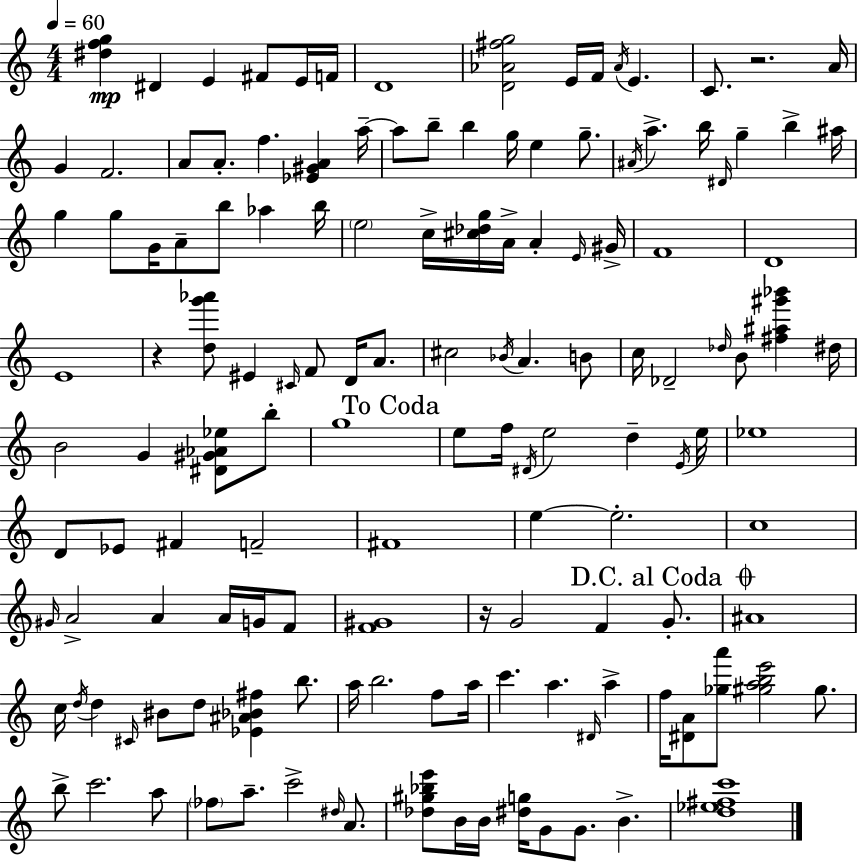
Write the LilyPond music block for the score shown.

{
  \clef treble
  \numericTimeSignature
  \time 4/4
  \key a \minor
  \tempo 4 = 60
  <dis'' f'' g''>4\mp dis'4 e'4 fis'8 e'16 f'16 | d'1 | <d' aes' fis'' g''>2 e'16 f'16 \acciaccatura { aes'16 } e'4. | c'8. r2. a'16 | \break g'4 f'2. | a'8 a'8.-. f''4. <ees' gis' a'>4 a''16--~ | a''8 b''8-- b''4 g''16 e''4 g''8.-- | \acciaccatura { ais'16 } a''4.-> b''16 \grace { dis'16 } g''4-- b''4-> ais''16 | \break g''4 g''8 g'16 a'8-- b''8 aes''4 b''16 | \parenthesize e''2 c''16-> <cis'' des'' g''>16 a'16-> a'4-. \grace { e'16 } gis'16-> | f'1 | d'1 | \break e'1 | r4 <d'' g''' aes'''>8 eis'4 \grace { cis'16 } f'8 d'16 a'8. | cis''2 \acciaccatura { bes'16 } a'4. b'8 | c''16 des'2-- \grace { des''16 } b'8 <fis'' ais'' gis''' bes'''>4 dis''16 | \break b'2 g'4 <dis' gis' aes' ees''>8 b''8-. | g''1 | \once \override Score.RehearsalMark.break-visibility = #begin-of-line-invisible \once \override Score.RehearsalMark.self-alignment-X = #RIGHT \mark "To Coda" e''8 f''16 \acciaccatura { dis'16 } e''2 d''4-- \acciaccatura { e'16 } e''16 | ees''1 | \break d'8 ees'8 fis'4 f'2-- | fis'1 | e''4~ e''2.-. | c''1 | \break \grace { gis'16 } a'2-> a'4 a'16 g'16 f'8 | <f' gis'>1 | r16 g'2 f'4 g'8.-. | \once \override Score.RehearsalMark.break-visibility = #begin-of-line-invisible \once \override Score.RehearsalMark.self-alignment-X = #RIGHT \mark "D.C. al Coda" <>^\markup { \musicglyph "scripts.coda" } ais'1 | \break c''16 \acciaccatura { d''16 } d''4 \grace { cis'16 } bis'8 d''8 <ees' ais' bes' fis''>4 b''8. | a''16 b''2. f''8 a''16 | c'''4. a''4. \grace { dis'16 } a''4-> | f''16 <dis' a'>8 <ges'' a'''>8 <gis'' a'' b'' e'''>2 gis''8. | \break b''8-> c'''2. a''8 | \parenthesize fes''8 a''8.-- c'''2-> \grace { dis''16 } a'8. | <des'' gis'' bes'' e'''>8 b'16 b'16 <dis'' g''>16 g'8 g'8. b'4.-> | <d'' ees'' fis'' c'''>1 | \break \bar "|."
}